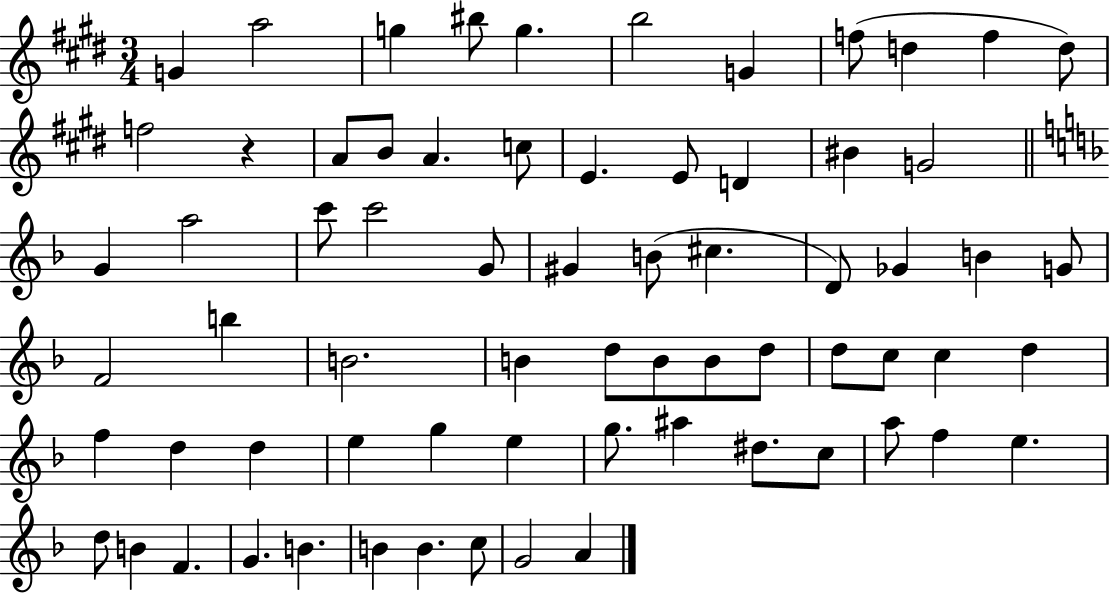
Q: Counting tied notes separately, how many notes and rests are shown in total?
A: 69